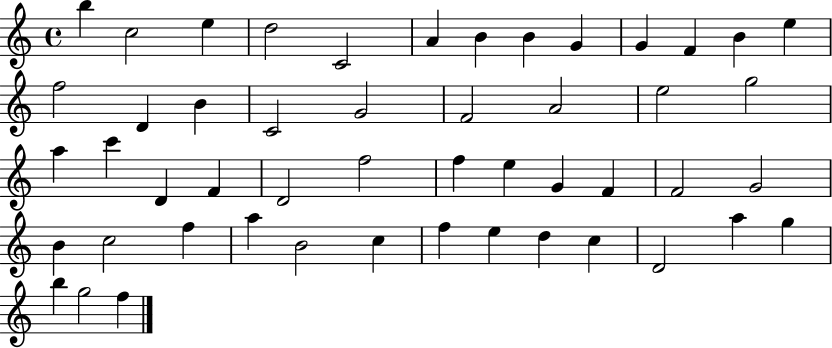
X:1
T:
M:C
L:1/8
K:C
b2 c4 e2 | d4 C4 | A2 B2 B2 G2 | G2 F2 B2 e2 |
f4 D2 B2 | C4 G4 | F4 A4 | e4 g4 |
a2 c'2 D2 F2 | D4 f4 | f2 e2 G2 F2 | F4 G4 |
B2 c4 f2 | a2 B4 c2 | f2 e2 d2 c2 | D4 a2 g2 |
b2 g4 f2 |]